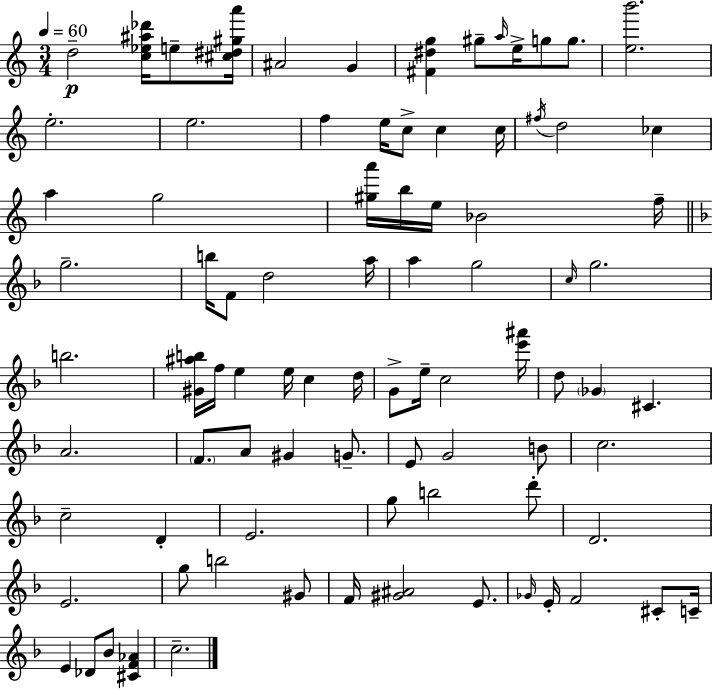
{
  \clef treble
  \numericTimeSignature
  \time 3/4
  \key c \major
  \tempo 4 = 60
  d''2--\p <c'' ees'' ais'' des'''>16 e''8-- <cis'' dis'' gis'' a'''>16 | ais'2 g'4 | <fis' dis'' g''>4 gis''8-- \grace { a''16 } e''16-> g''8 g''8. | <e'' b'''>2. | \break e''2.-. | e''2. | f''4 e''16 c''8-> c''4 c''16 | \acciaccatura { fis''16 } d''2 ces''4 | \break a''4 g''2 | <gis'' a'''>16 b''16 e''16 bes'2 f''16-- | \bar "||" \break \key d \minor g''2.-- | b''16 f'8 d''2 a''16 | a''4 g''2 | \grace { c''16 } g''2. | \break b''2. | <gis' ais'' b''>16 f''16 e''4 e''16 c''4 d''16 | g'8-> e''16-- c''2 <e''' ais'''>16 | d''8 \parenthesize ges'4 cis'4. | \break a'2. | \parenthesize f'8. a'8 gis'4 g'8.-- | e'8 g'2 b'8 | c''2. | \break c''2-- d'4-. | e'2. | g''8 b''2 d'''8-. | d'2. | \break e'2. | g''8 b''2 gis'8 | f'16 <gis' ais'>2 e'8. | \grace { ges'16 } e'16-. f'2 cis'8-. c'16-- | \break e'4 des'8 bes'8 <cis' f' aes'>4 | c''2.-- | \bar "|."
}